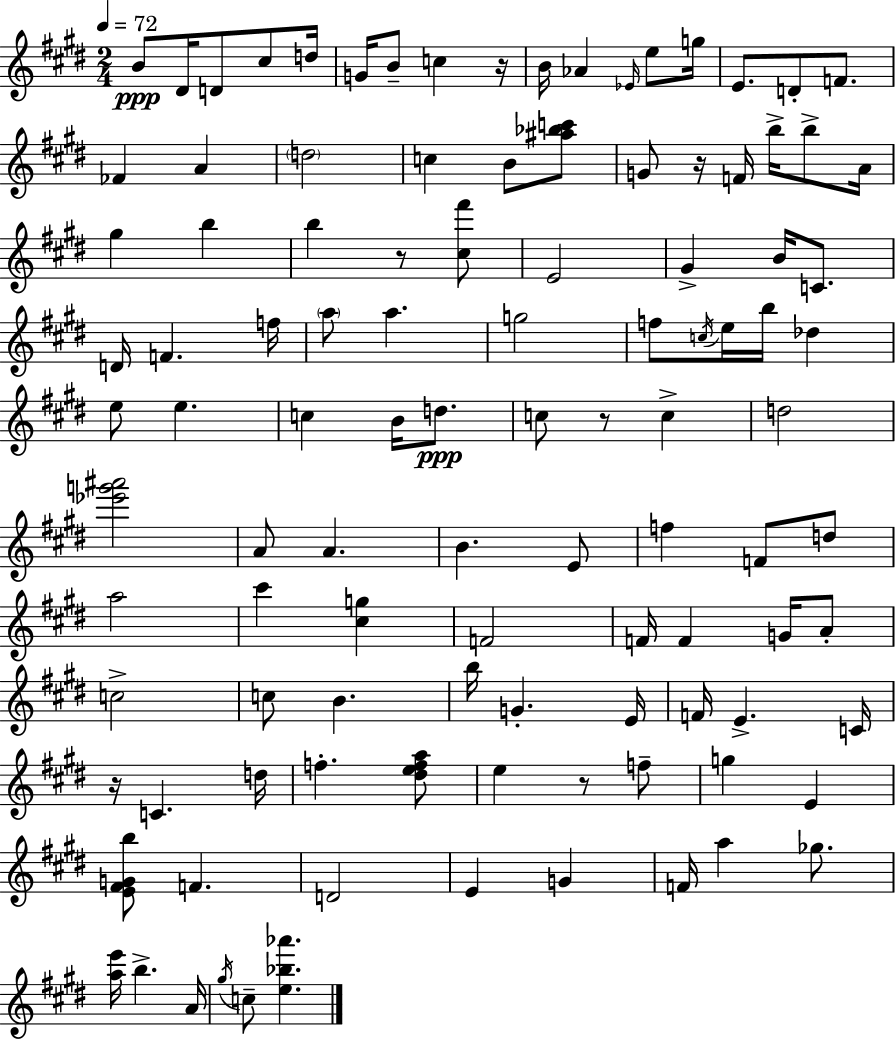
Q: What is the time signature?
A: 2/4